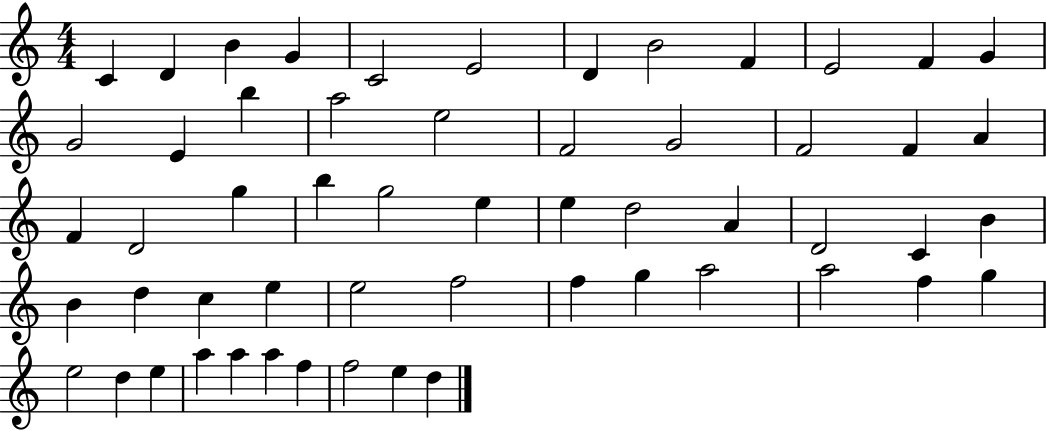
X:1
T:
M:4/4
L:1/8
K:C
C2 D2 B2 G2 | C4 E4 | D2 B4 F2 | E4 F2 G2 |
G4 E2 b2 | a4 e4 | F4 G4 | F4 F2 A2 |
F2 D4 g2 | b2 g4 e2 | e2 d4 A2 | D4 C2 B2 |
B2 d2 c2 e2 | e4 f4 | f2 g2 a4 | a4 f2 g2 |
e4 d2 e2 | a2 a2 a2 f2 | f4 e2 d2 |]